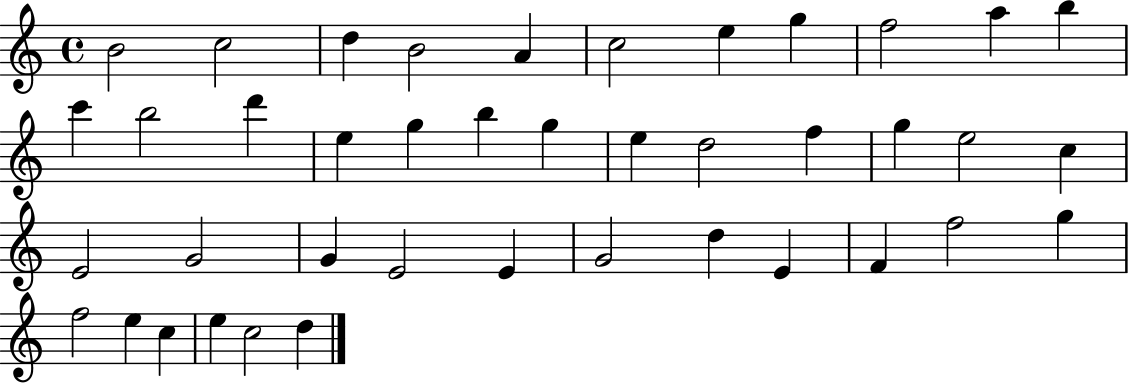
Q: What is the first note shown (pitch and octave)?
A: B4